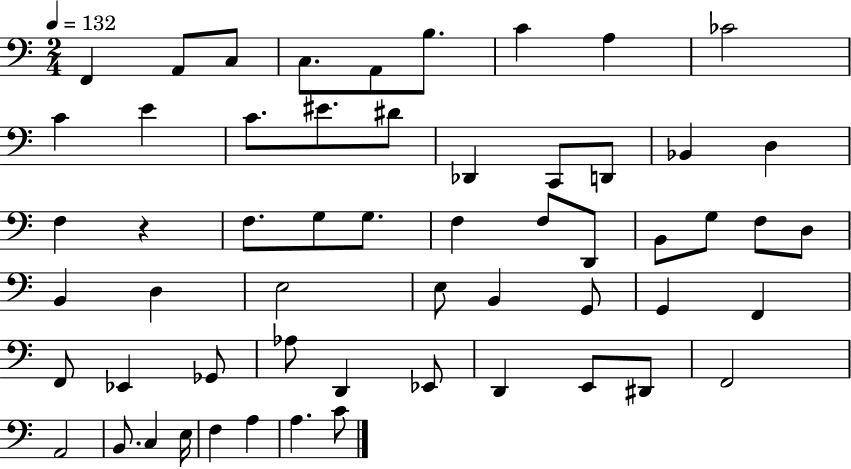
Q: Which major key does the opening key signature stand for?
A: C major